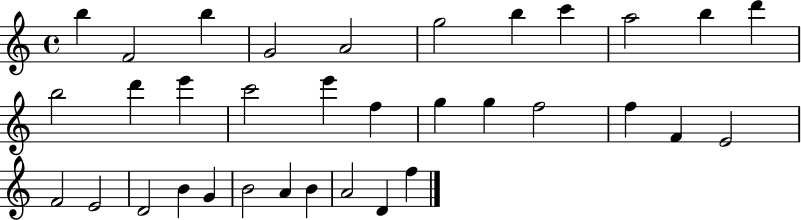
B5/q F4/h B5/q G4/h A4/h G5/h B5/q C6/q A5/h B5/q D6/q B5/h D6/q E6/q C6/h E6/q F5/q G5/q G5/q F5/h F5/q F4/q E4/h F4/h E4/h D4/h B4/q G4/q B4/h A4/q B4/q A4/h D4/q F5/q